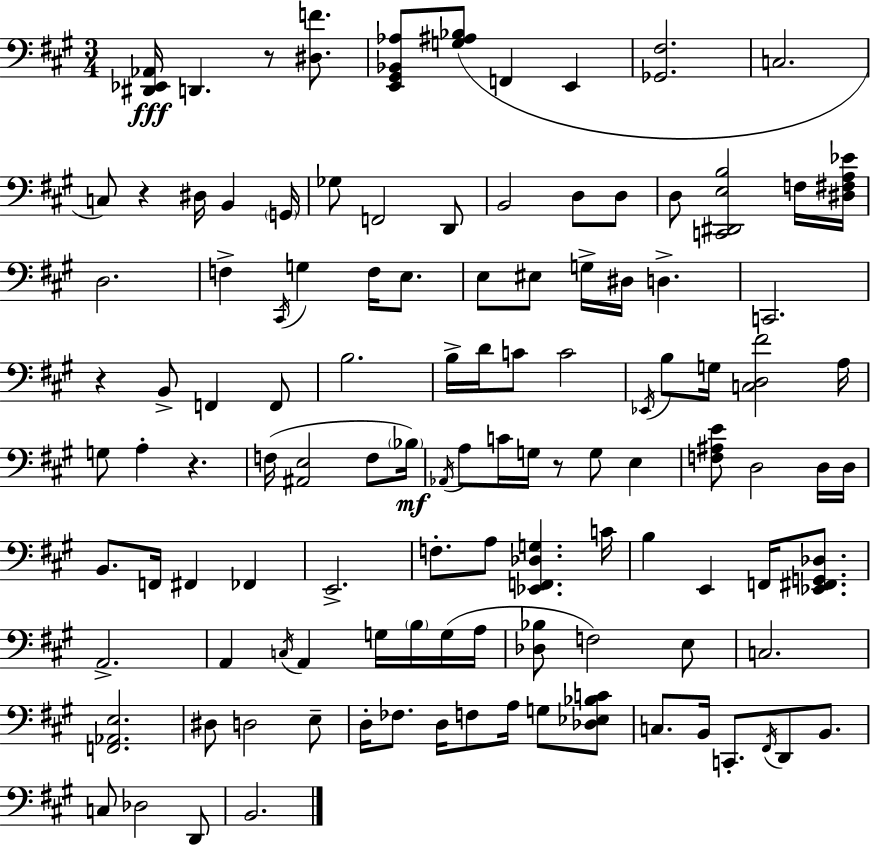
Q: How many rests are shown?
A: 5